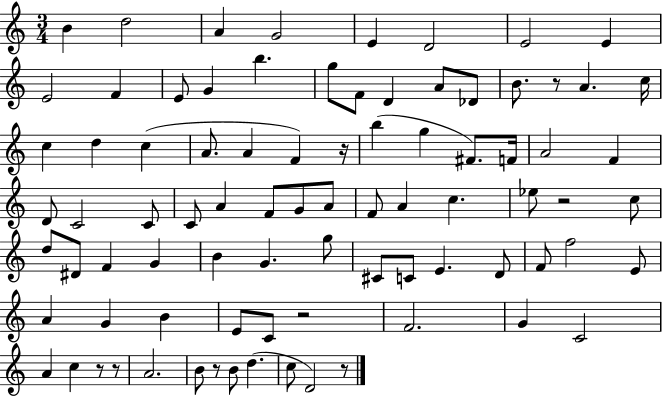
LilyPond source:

{
  \clef treble
  \numericTimeSignature
  \time 3/4
  \key c \major
  b'4 d''2 | a'4 g'2 | e'4 d'2 | e'2 e'4 | \break e'2 f'4 | e'8 g'4 b''4. | g''8 f'8 d'4 a'8 des'8 | b'8. r8 a'4. c''16 | \break c''4 d''4 c''4( | a'8. a'4 f'4) r16 | b''4( g''4 fis'8.) f'16 | a'2 f'4 | \break d'8 c'2 c'8 | c'8 a'4 f'8 g'8 a'8 | f'8 a'4 c''4. | ees''8 r2 c''8 | \break d''8 dis'8 f'4 g'4 | b'4 g'4. g''8 | cis'8 c'8 e'4. d'8 | f'8 f''2 e'8 | \break a'4 g'4 b'4 | e'8 c'8 r2 | f'2. | g'4 c'2 | \break a'4 c''4 r8 r8 | a'2. | b'8 r8 b'8 d''4.( | c''8 d'2) r8 | \break \bar "|."
}